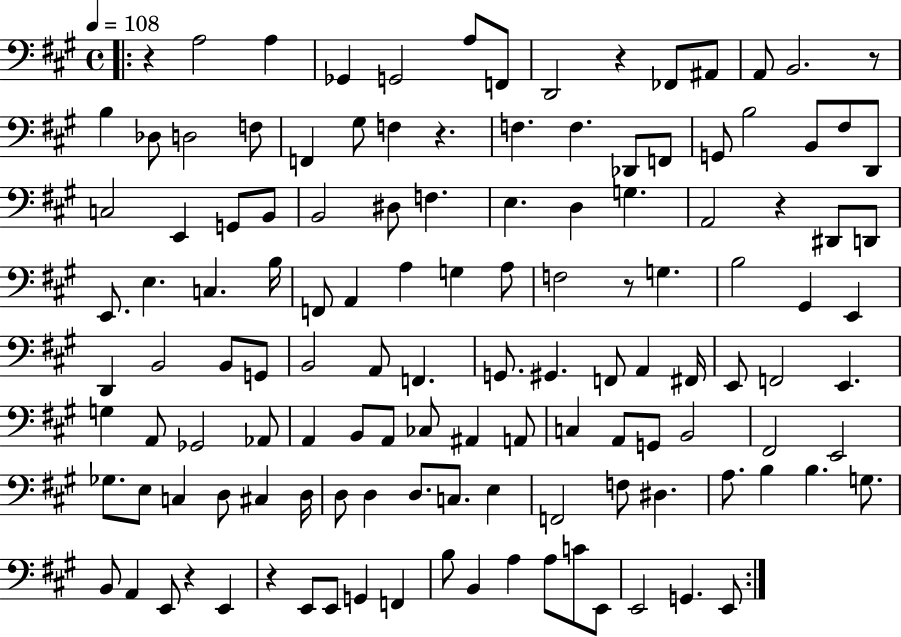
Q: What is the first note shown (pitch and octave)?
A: A3